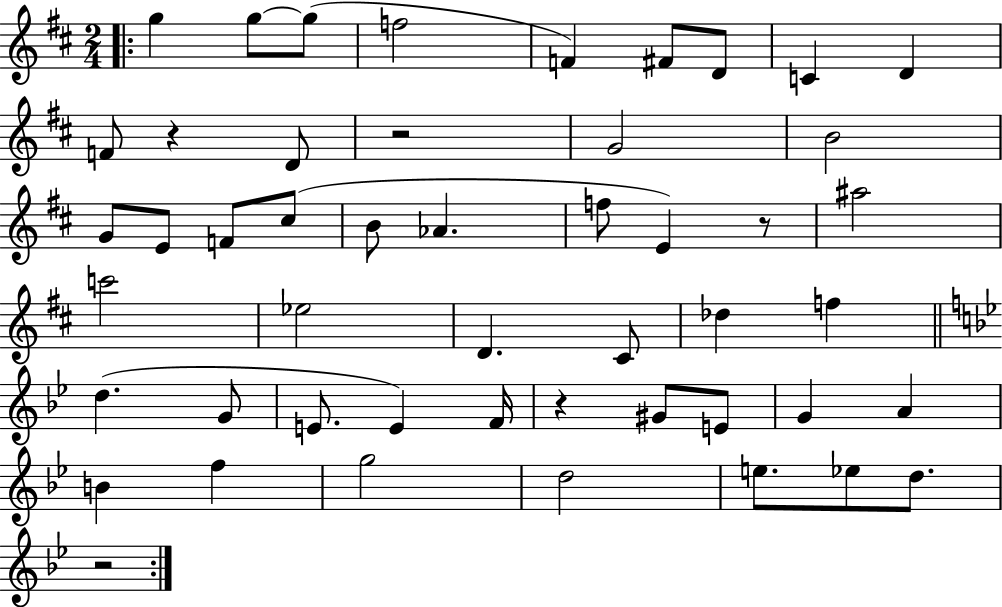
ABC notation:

X:1
T:
M:2/4
L:1/8
K:D
|: g2 g- (g | =f4 | =F2) ^F D | =C2 D2 |
=F z2 D | z4 | G4 | B4 |
G E =F (c | B _A3 | =f E2) z | ^a4 |
=c'4 | _e4 | D3 C | _d2 =f2 ||
K:Gm
(d3 G | =E3/2 =E2) F/2 | z2 ^G =E | G2 A2 |
=B2 f2 | g4 | d4 | =e3/2 _e d3/2 |
z4 :|